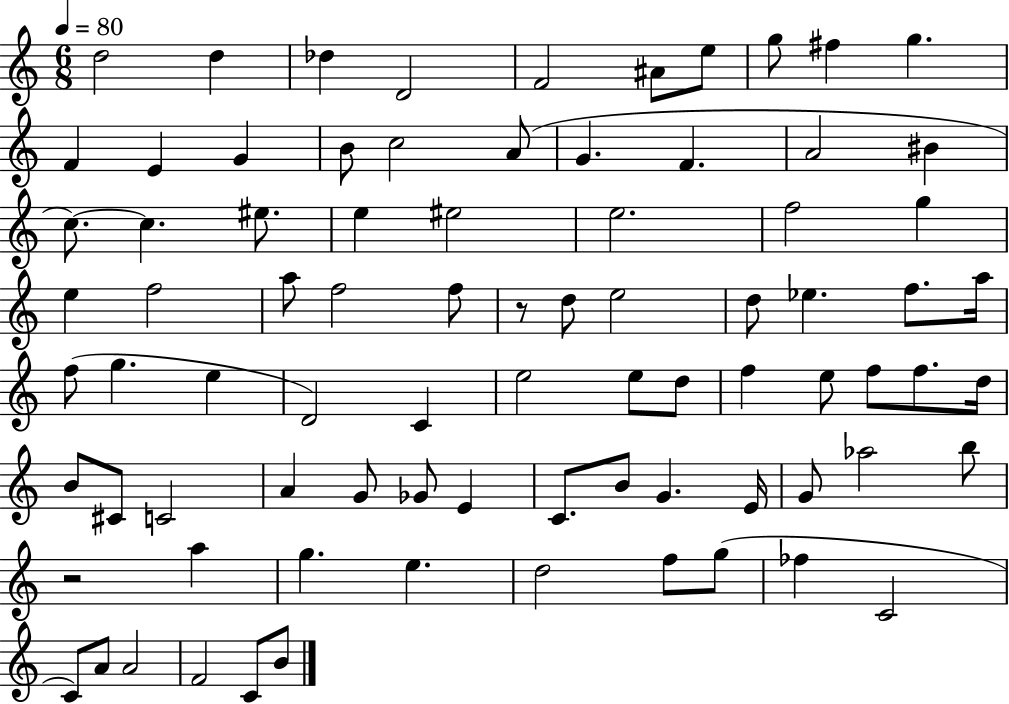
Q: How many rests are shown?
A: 2